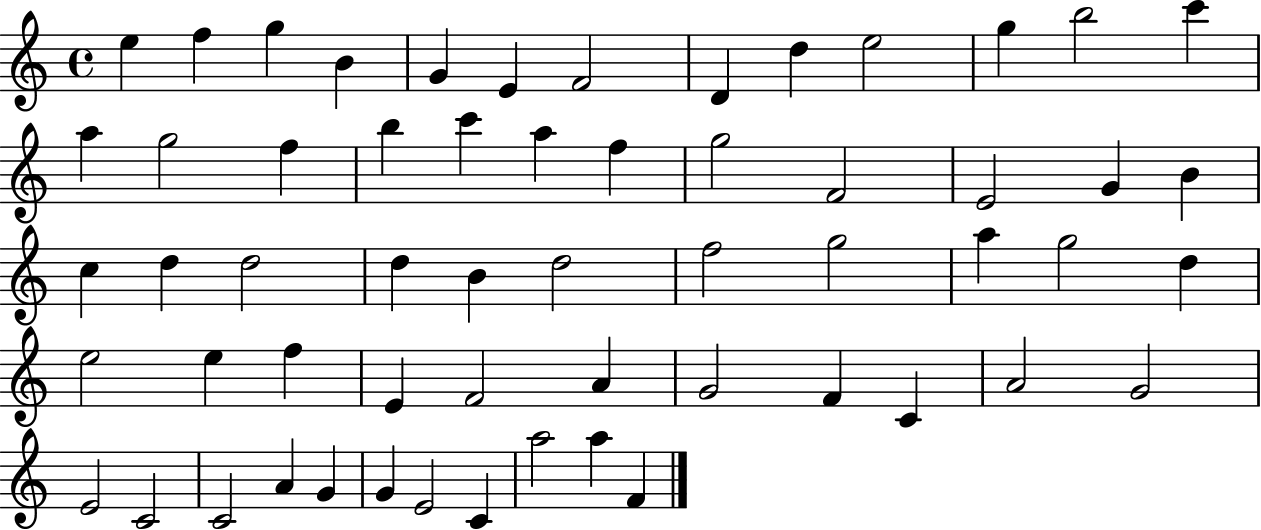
E5/q F5/q G5/q B4/q G4/q E4/q F4/h D4/q D5/q E5/h G5/q B5/h C6/q A5/q G5/h F5/q B5/q C6/q A5/q F5/q G5/h F4/h E4/h G4/q B4/q C5/q D5/q D5/h D5/q B4/q D5/h F5/h G5/h A5/q G5/h D5/q E5/h E5/q F5/q E4/q F4/h A4/q G4/h F4/q C4/q A4/h G4/h E4/h C4/h C4/h A4/q G4/q G4/q E4/h C4/q A5/h A5/q F4/q